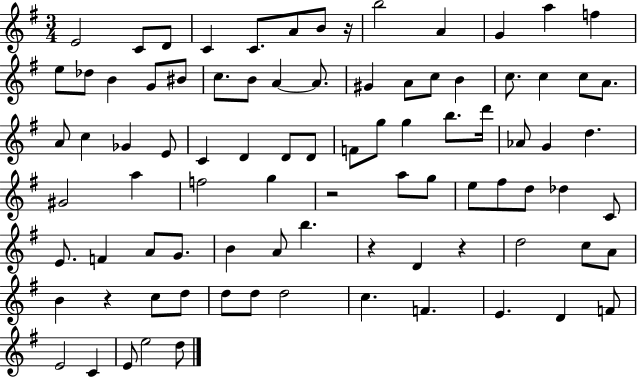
E4/h C4/e D4/e C4/q C4/e. A4/e B4/e R/s B5/h A4/q G4/q A5/q F5/q E5/e Db5/e B4/q G4/e B#4/e C5/e. B4/e A4/q A4/e. G#4/q A4/e C5/e B4/q C5/e. C5/q C5/e A4/e. A4/e C5/q Gb4/q E4/e C4/q D4/q D4/e D4/e F4/e G5/e G5/q B5/e. D6/s Ab4/e G4/q D5/q. G#4/h A5/q F5/h G5/q R/h A5/e G5/e E5/e F#5/e D5/e Db5/q C4/e E4/e. F4/q A4/e G4/e. B4/q A4/e B5/q. R/q D4/q R/q D5/h C5/e A4/e B4/q R/q C5/e D5/e D5/e D5/e D5/h C5/q. F4/q. E4/q. D4/q F4/e E4/h C4/q E4/e E5/h D5/e